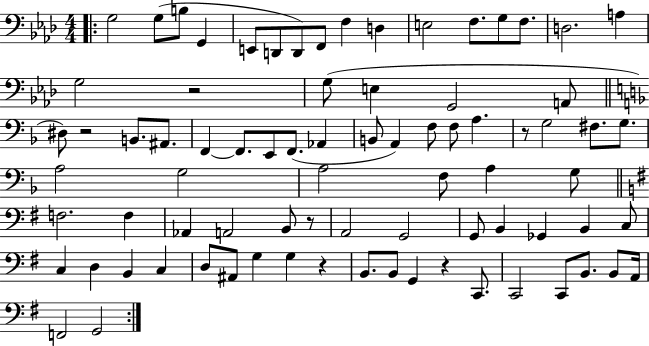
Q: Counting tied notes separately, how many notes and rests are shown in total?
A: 80